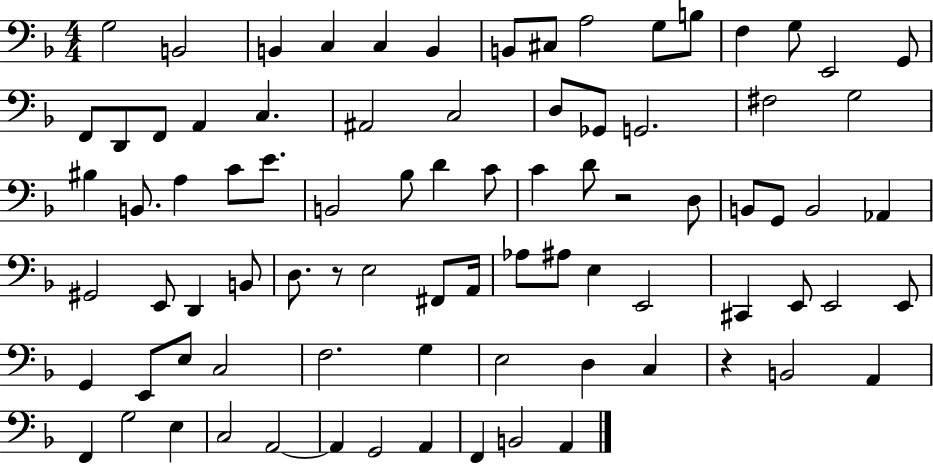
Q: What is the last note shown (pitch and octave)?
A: A2